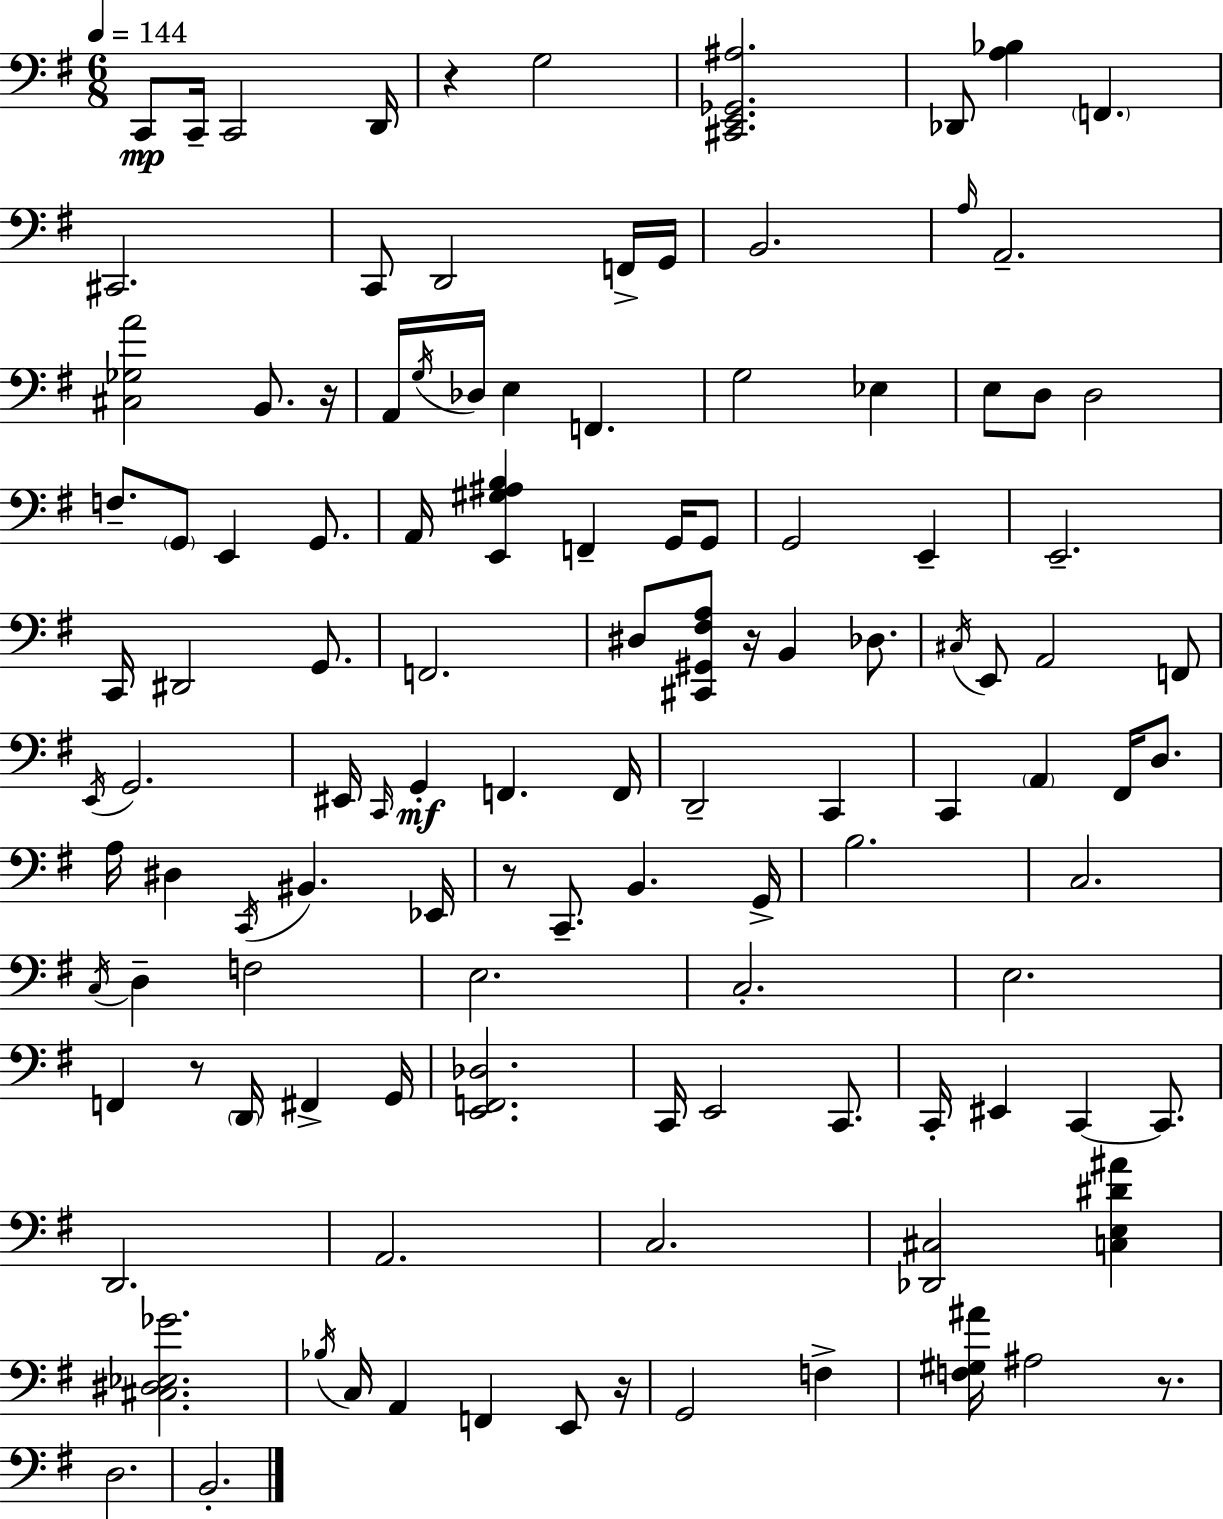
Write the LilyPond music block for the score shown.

{
  \clef bass
  \numericTimeSignature
  \time 6/8
  \key g \major
  \tempo 4 = 144
  c,8\mp c,16-- c,2 d,16 | r4 g2 | <cis, e, ges, ais>2. | des,8 <a bes>4 \parenthesize f,4. | \break cis,2. | c,8 d,2 f,16-> g,16 | b,2. | \grace { a16 } a,2.-- | \break <cis ges a'>2 b,8. r16 | a,16 \acciaccatura { g16 } des16 e4 f,4. | g2 ees4 | e8 d8 d2 | \break f8.-- \parenthesize g,8 e,4 g,8. | a,16 <e, gis ais b>4 f,4-- g,16 g,8 | g,2 e,4-- | e,2.-- | \break c,16 dis,2 g,8. | f,2. | dis8 <cis, gis, fis a>8 r16 b,4 des8. | \acciaccatura { cis16 } e,8 a,2 f,8 | \break \acciaccatura { e,16 } g,2. | eis,16 \grace { c,16 }\mf g,4-. f,4. f,16 | d,2-- c,4 | c,4 \parenthesize a,4 fis,16 d8. | \break a16 dis4 \acciaccatura { c,16 } bis,4. ees,16 | r8 c,8.-- b,4. g,16-> | b2. | c2. | \break \acciaccatura { c16 } d4-- f2 | e2. | c2.-. | e2. | \break f,4 r8 \parenthesize d,16 fis,4-> g,16 | <e, f, des>2. | c,16 e,2 c,8. | c,16-. eis,4 c,4~ c,8. | \break d,2. | a,2. | c2. | <des, cis>2 <c e dis' ais'>4 | \break <cis dis ees ges'>2. | \acciaccatura { bes16 } c16 a,4 f,4 e,8 r16 | g,2 f4-> | <f gis ais'>16 ais2 r8. | \break d2. | b,2.-. | \bar "|."
}